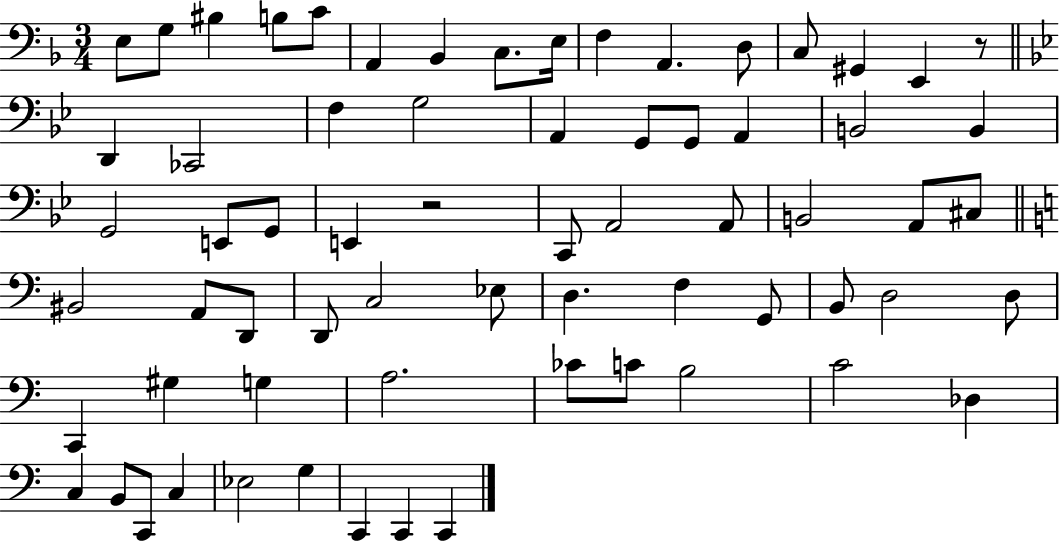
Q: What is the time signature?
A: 3/4